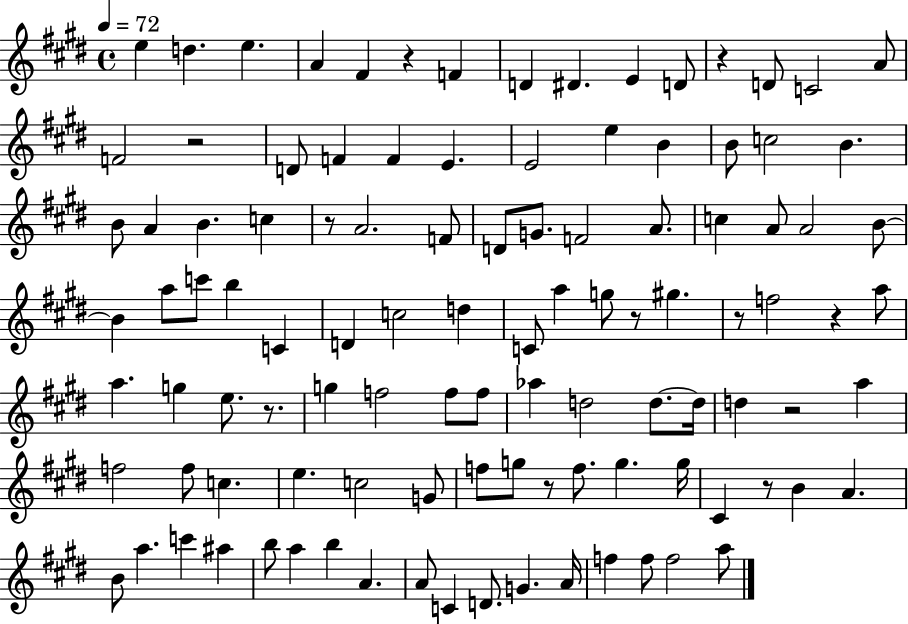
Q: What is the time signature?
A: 4/4